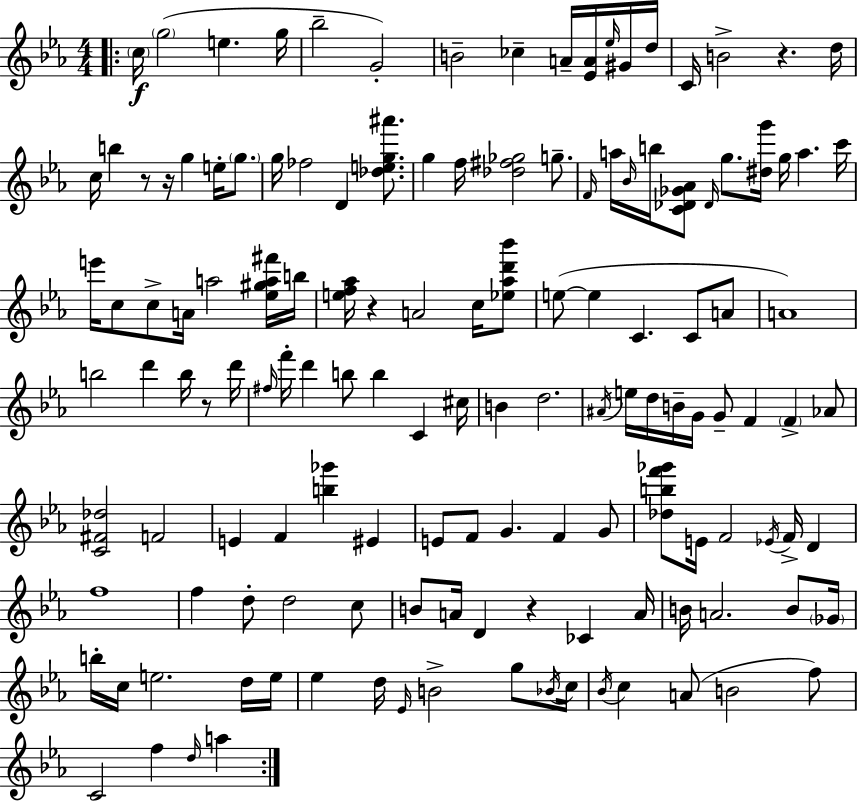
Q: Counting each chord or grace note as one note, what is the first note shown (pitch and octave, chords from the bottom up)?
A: C5